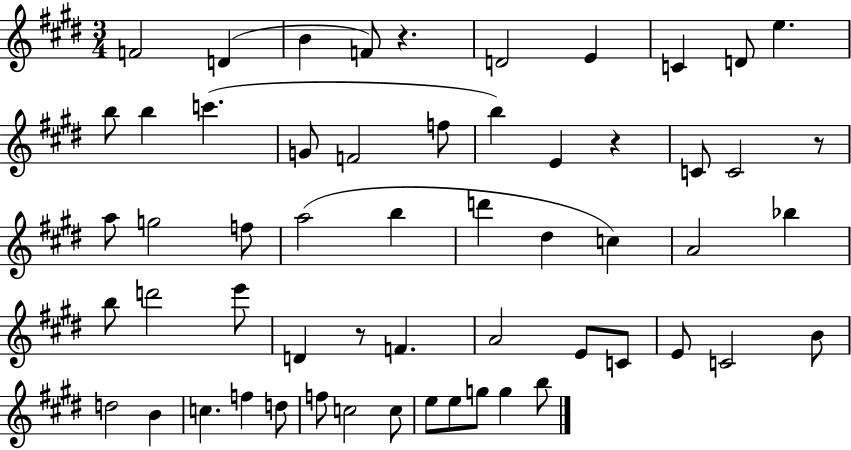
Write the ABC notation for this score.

X:1
T:
M:3/4
L:1/8
K:E
=F4 (=D2 | B2 =F) z3 | =D4 E2 | =C2 =D e3 |
b b2 (=c'3 | =G =F4 =f | b2) E2 z2 | =C =C4 z |
a =g4 =f | (a4 b2 | =d'2 ^d2 =c2) | A4 _b2 |
b =d'4 e' | =D2 z =F3 | A4 E =C | E =C4 B |
=d4 B2 | =c3 =f2 =d | =f =c4 =c | e e =g =g2 b |]